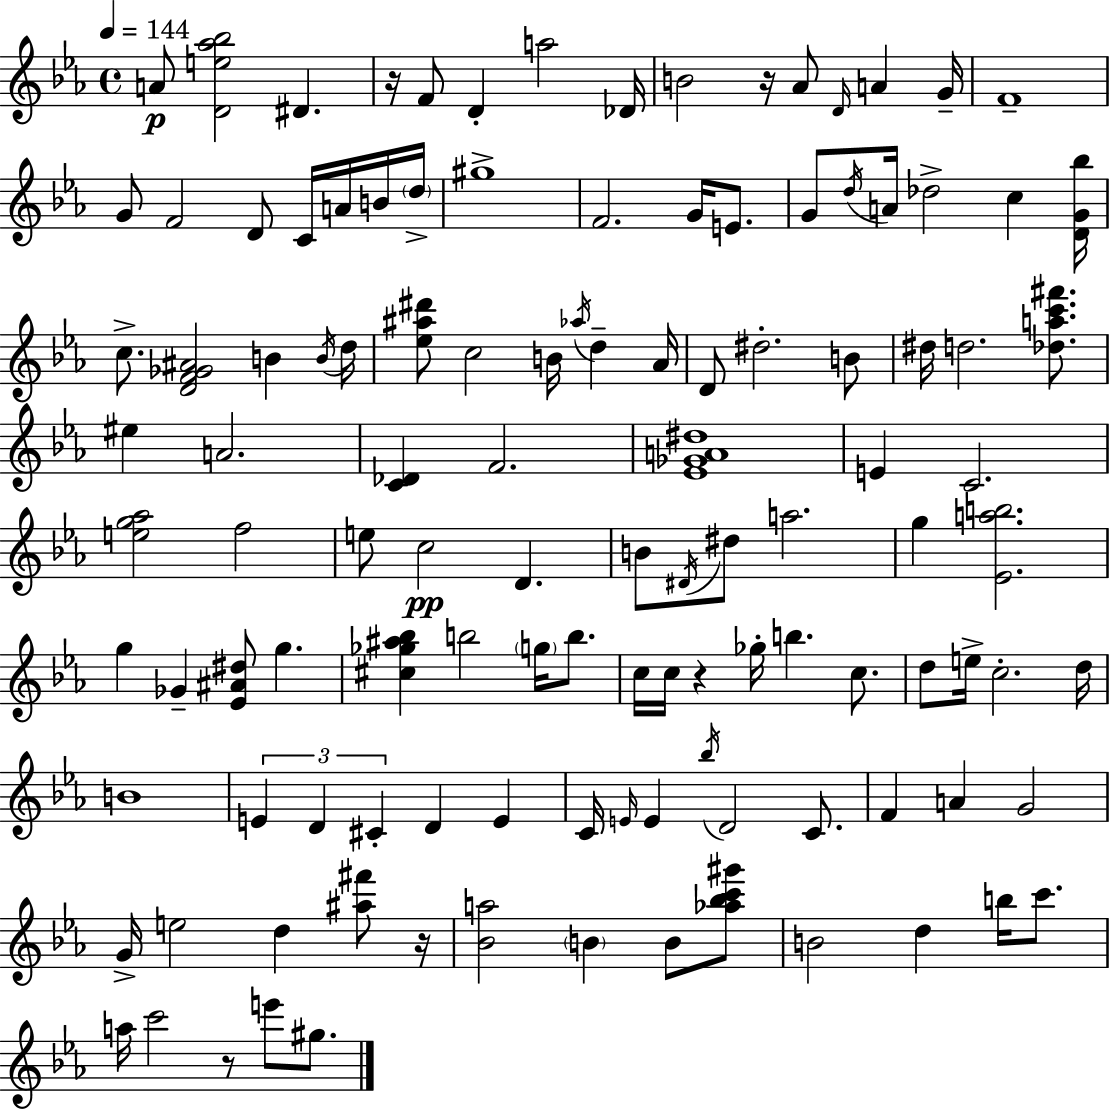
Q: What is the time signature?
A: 4/4